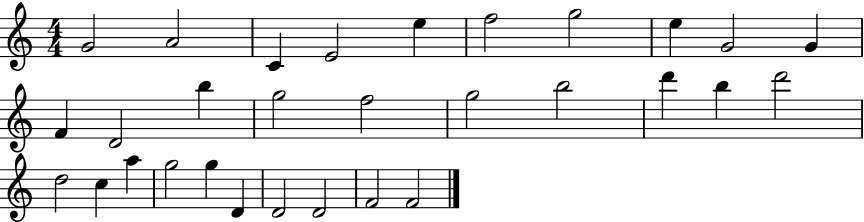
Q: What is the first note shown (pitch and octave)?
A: G4